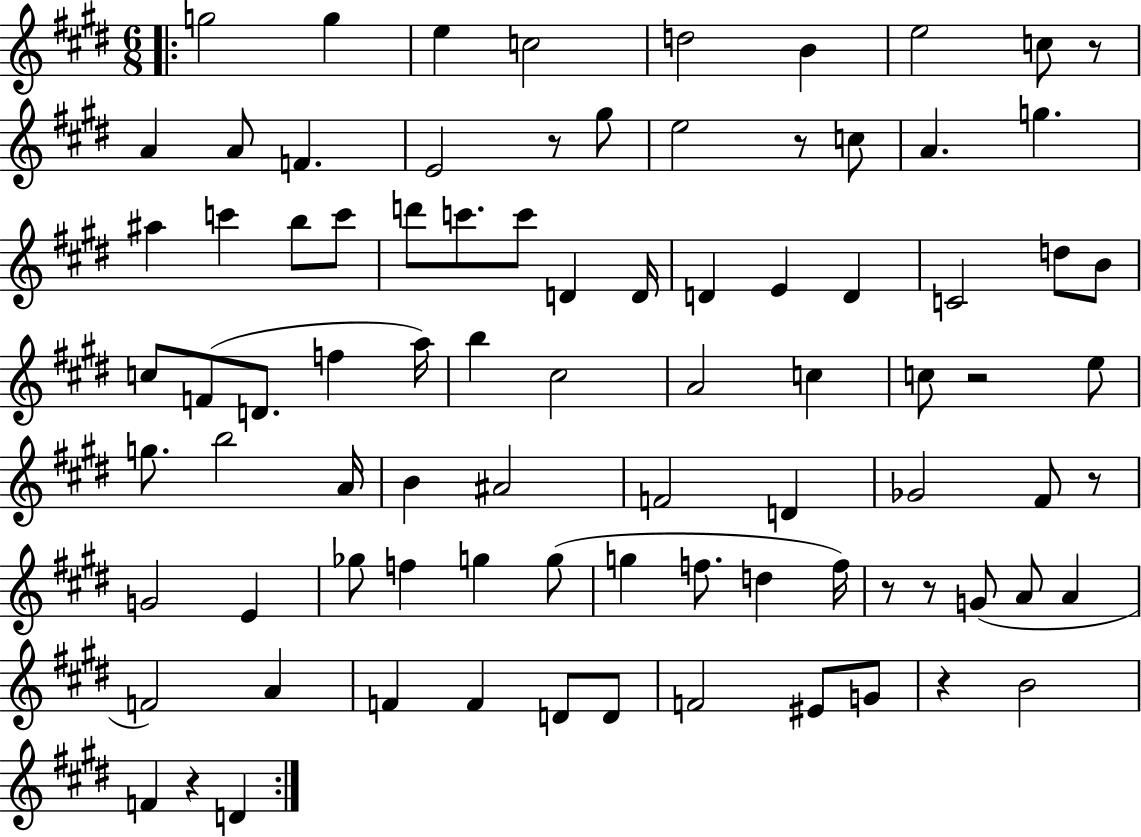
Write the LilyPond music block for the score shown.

{
  \clef treble
  \numericTimeSignature
  \time 6/8
  \key e \major
  \repeat volta 2 { \bar ".|:" g''2 g''4 | e''4 c''2 | d''2 b'4 | e''2 c''8 r8 | \break a'4 a'8 f'4. | e'2 r8 gis''8 | e''2 r8 c''8 | a'4. g''4. | \break ais''4 c'''4 b''8 c'''8 | d'''8 c'''8. c'''8 d'4 d'16 | d'4 e'4 d'4 | c'2 d''8 b'8 | \break c''8 f'8( d'8. f''4 a''16) | b''4 cis''2 | a'2 c''4 | c''8 r2 e''8 | \break g''8. b''2 a'16 | b'4 ais'2 | f'2 d'4 | ges'2 fis'8 r8 | \break g'2 e'4 | ges''8 f''4 g''4 g''8( | g''4 f''8. d''4 f''16) | r8 r8 g'8( a'8 a'4 | \break f'2) a'4 | f'4 f'4 d'8 d'8 | f'2 eis'8 g'8 | r4 b'2 | \break f'4 r4 d'4 | }
}